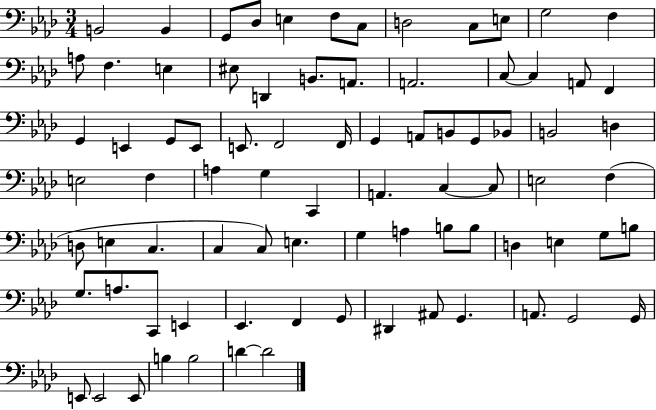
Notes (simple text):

B2/h B2/q G2/e Db3/e E3/q F3/e C3/e D3/h C3/e E3/e G3/h F3/q A3/e F3/q. E3/q E#3/e D2/q B2/e. A2/e. A2/h. C3/e C3/q A2/e F2/q G2/q E2/q G2/e E2/e E2/e. F2/h F2/s G2/q A2/e B2/e G2/e Bb2/e B2/h D3/q E3/h F3/q A3/q G3/q C2/q A2/q. C3/q C3/e E3/h F3/q D3/e E3/q C3/q. C3/q C3/e E3/q. G3/q A3/q B3/e B3/e D3/q E3/q G3/e B3/e G3/e. A3/e. C2/e E2/q Eb2/q. F2/q G2/e D#2/q A#2/e G2/q. A2/e. G2/h G2/s E2/e E2/h E2/e B3/q B3/h D4/q D4/h